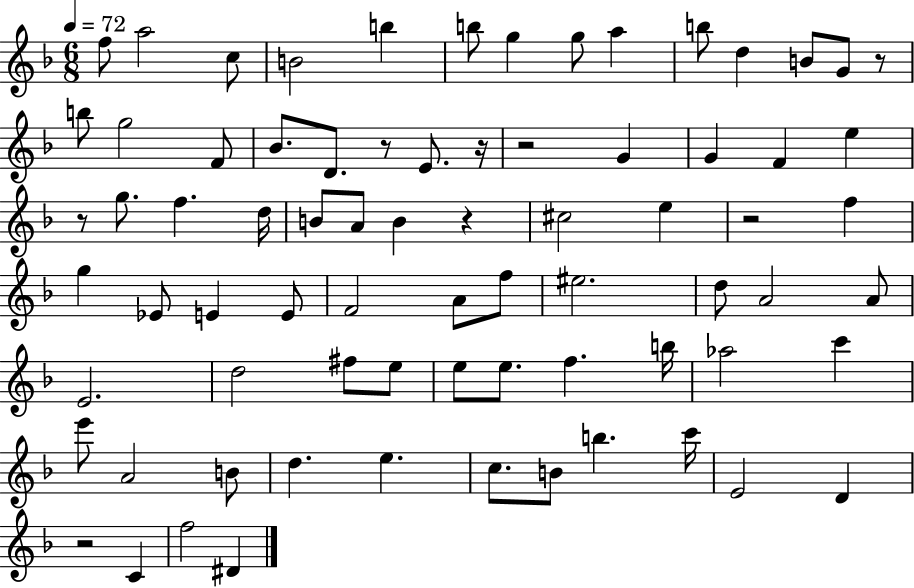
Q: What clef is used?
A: treble